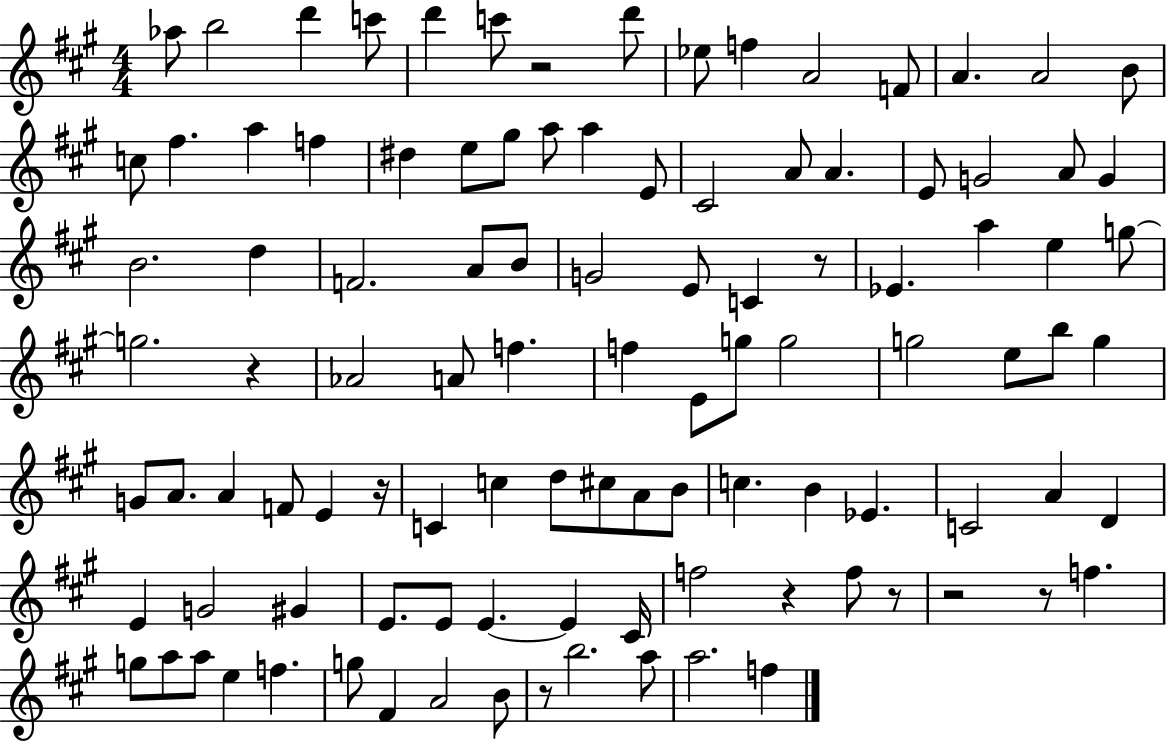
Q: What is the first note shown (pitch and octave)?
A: Ab5